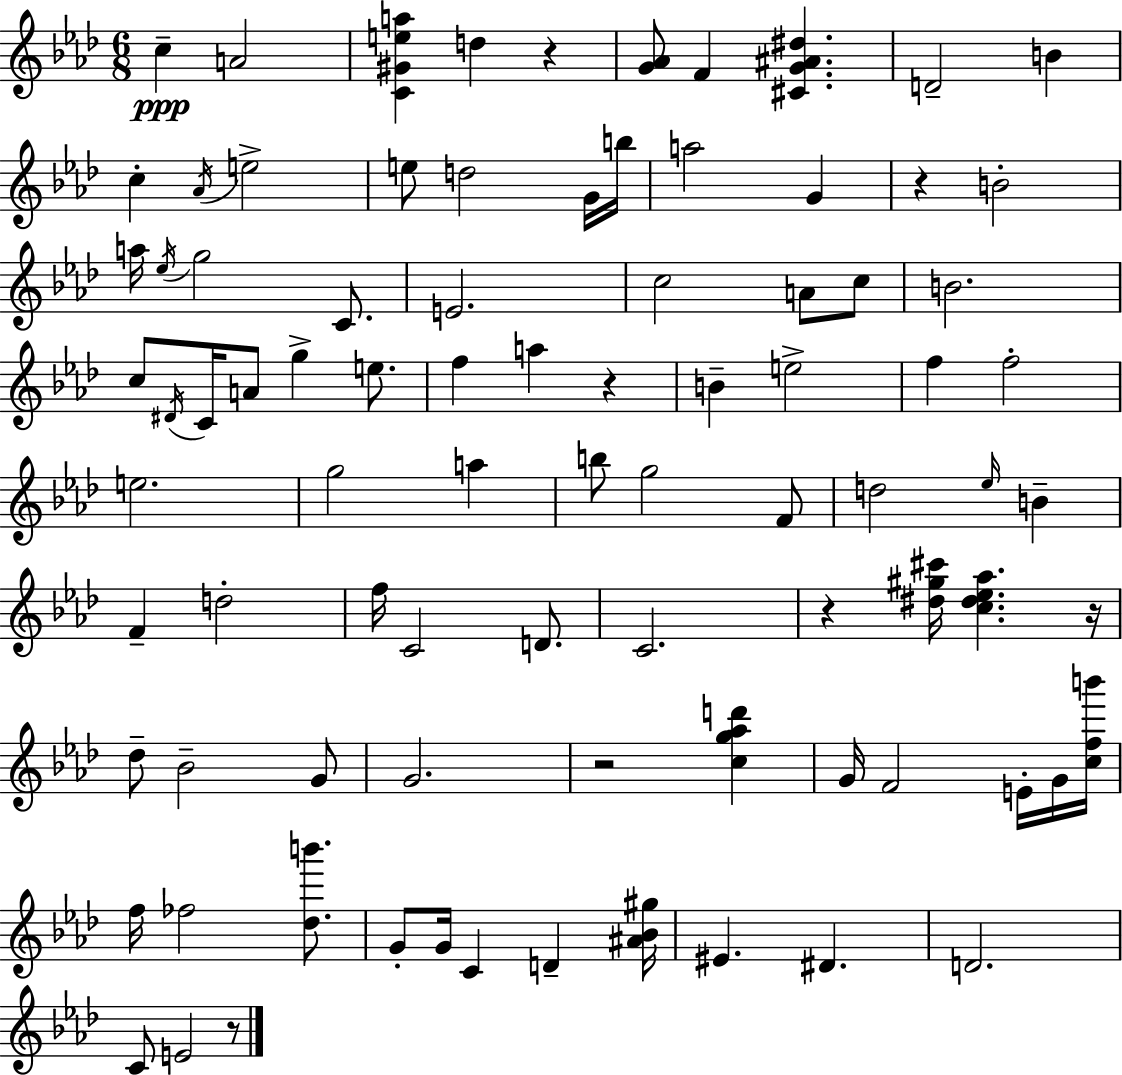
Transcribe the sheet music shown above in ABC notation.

X:1
T:
M:6/8
L:1/8
K:Ab
!ppp!!tenuto!c2 =A4 | [C^G=e=a]2 =d2 z2 | [GA] F2 [^CG^A^d]3 | !tenuto!=D4 =B2 |
.c2 {/A/2} !accent!=e4 | =e =d4 G/2 =b/2 | =a4 G2 | z2 .=B4 |
=a/2 {/e/2} g4 C3/2 | =E6 | c4 =A c | =B6 |
c {/^D/2} C/2 =A !accent!g2 =e3/2 | f2 =a2 z2 | !tenuto!=B2 !accent!=e4 | f2 .f4 |
=e6 | g4 =a2 | =b g4 F | =d4 {e/2} !tenuto!=B2 |
!tenuto!F2 .=d4 | f/2 C4 =D3/2 | C6 | z2 [^d^g^c']/2 [=c^dea]3 z/2 |
!tenuto!d !tenuto!B4 G | G6 | z4 [cga=d']2 | G/2 F4 .=E/2 G/2 [cf=b']/2 |
f/2 _f4 [d=b']3/2 | .G G/2 C2 !tenuto!=D2 [^AB^g]/2 | ^E3 ^D3 | =D6 |
C =E4 z |]